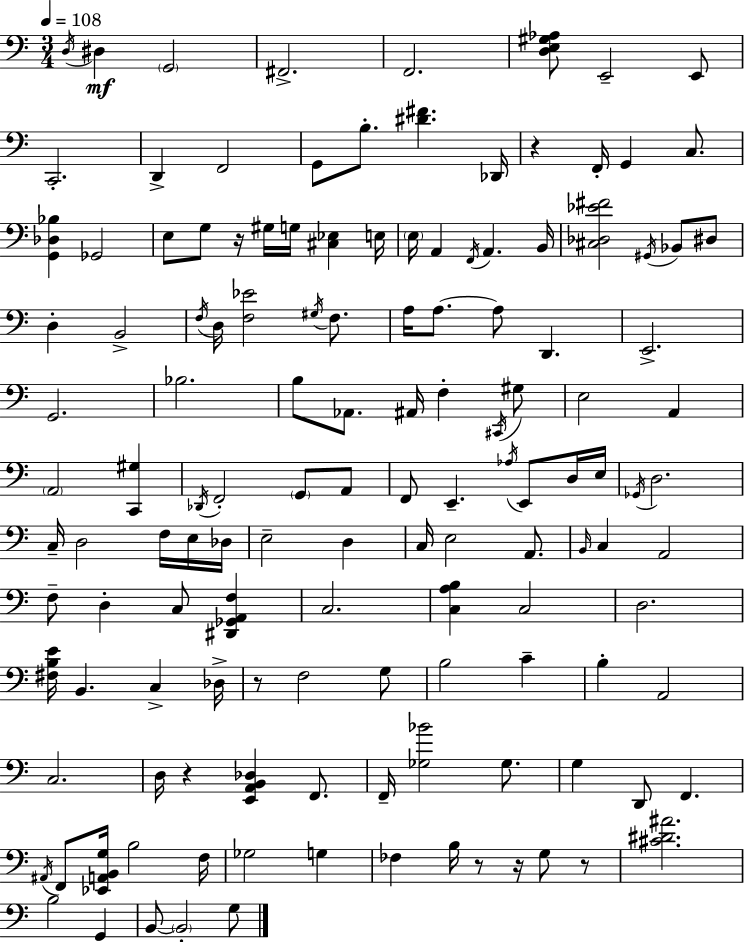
X:1
T:
M:3/4
L:1/8
Q:1/4=108
K:C clef=bass
{/D,/2} !mf!^D,2 G,,4 | !accent!^F,,6 | F,,6 | [D,E,^G,_A,] !tenuto!E,,4 E,, |
.C,,6 | !accent!D,,2 F,,4 | G,, .B,3/2 [^D^F]3 _D,,/2 | z2 .F,,/2 G,,2 C,3/2 |
[G,,_D,_B,]2 _G,,4 | E, G, z/2 ^G,/2 =G,/2 [^C,_E,]2 =E,/2 | E,/2 A,,2 {/F,,/2} A,,3 B,,/2 | [^C,_D,_E^F]4 {/^G,,/2} _B,, ^D, |
.D,2 !accent!B,,4 | {/F,/2} D,/2 [F,_E]4 {/^G,/2} F,3/2 | A,/2 A,3/2- A, D,,3 | !accent!E,,6 |
G,,6 | _B,6 | B, _A,,3/2 ^A,,/2 .F,2 {/^C,,/2} ^G, | E,4 A,,2 |
A,,4 [C,,^G,]2 | {/_D,,/2} .F,,4 G,, A,, | F,, !tenuto!E,,3 {/_A,/2} E,, D,/2 E,/2 | {/_G,,/2} D,6 |
!tenuto!C,/2 D,4 F,/2 E,/2 _D,/2 | !tenuto!E,4 D,2 | C,/2 E,4 A,,3/2 | {B,,/2} C,2 A,,4 |
!tenuto!F, .D,2 C, [^D,,_G,,A,,F,]2 | C,6 | [C,A,B,]2 C,4 | D,6 |
[^F,B,E]/2 B,,3 !accent!C,2 !accent!_D,/2 | z F,4 G, | B,4 !tenuto!C2 | .B,2 A,,4 |
C,6 | D,/2 z2 [E,,A,,B,,_D,]2 F,,3/2 | !tenuto!F,,/2 [_G,_B]4 _G,3/2 | G,2 D,, F,,3 |
{/^A,,/2} F,, [_E,,=A,,B,,G,]/2 B,4 F,/2 | _G,4 =G,2 | _F,2 B,/2 z z/2 G, z | [^C^D^A]6 |
B,4 G,,2 | B,,- .B,,4 G, |]